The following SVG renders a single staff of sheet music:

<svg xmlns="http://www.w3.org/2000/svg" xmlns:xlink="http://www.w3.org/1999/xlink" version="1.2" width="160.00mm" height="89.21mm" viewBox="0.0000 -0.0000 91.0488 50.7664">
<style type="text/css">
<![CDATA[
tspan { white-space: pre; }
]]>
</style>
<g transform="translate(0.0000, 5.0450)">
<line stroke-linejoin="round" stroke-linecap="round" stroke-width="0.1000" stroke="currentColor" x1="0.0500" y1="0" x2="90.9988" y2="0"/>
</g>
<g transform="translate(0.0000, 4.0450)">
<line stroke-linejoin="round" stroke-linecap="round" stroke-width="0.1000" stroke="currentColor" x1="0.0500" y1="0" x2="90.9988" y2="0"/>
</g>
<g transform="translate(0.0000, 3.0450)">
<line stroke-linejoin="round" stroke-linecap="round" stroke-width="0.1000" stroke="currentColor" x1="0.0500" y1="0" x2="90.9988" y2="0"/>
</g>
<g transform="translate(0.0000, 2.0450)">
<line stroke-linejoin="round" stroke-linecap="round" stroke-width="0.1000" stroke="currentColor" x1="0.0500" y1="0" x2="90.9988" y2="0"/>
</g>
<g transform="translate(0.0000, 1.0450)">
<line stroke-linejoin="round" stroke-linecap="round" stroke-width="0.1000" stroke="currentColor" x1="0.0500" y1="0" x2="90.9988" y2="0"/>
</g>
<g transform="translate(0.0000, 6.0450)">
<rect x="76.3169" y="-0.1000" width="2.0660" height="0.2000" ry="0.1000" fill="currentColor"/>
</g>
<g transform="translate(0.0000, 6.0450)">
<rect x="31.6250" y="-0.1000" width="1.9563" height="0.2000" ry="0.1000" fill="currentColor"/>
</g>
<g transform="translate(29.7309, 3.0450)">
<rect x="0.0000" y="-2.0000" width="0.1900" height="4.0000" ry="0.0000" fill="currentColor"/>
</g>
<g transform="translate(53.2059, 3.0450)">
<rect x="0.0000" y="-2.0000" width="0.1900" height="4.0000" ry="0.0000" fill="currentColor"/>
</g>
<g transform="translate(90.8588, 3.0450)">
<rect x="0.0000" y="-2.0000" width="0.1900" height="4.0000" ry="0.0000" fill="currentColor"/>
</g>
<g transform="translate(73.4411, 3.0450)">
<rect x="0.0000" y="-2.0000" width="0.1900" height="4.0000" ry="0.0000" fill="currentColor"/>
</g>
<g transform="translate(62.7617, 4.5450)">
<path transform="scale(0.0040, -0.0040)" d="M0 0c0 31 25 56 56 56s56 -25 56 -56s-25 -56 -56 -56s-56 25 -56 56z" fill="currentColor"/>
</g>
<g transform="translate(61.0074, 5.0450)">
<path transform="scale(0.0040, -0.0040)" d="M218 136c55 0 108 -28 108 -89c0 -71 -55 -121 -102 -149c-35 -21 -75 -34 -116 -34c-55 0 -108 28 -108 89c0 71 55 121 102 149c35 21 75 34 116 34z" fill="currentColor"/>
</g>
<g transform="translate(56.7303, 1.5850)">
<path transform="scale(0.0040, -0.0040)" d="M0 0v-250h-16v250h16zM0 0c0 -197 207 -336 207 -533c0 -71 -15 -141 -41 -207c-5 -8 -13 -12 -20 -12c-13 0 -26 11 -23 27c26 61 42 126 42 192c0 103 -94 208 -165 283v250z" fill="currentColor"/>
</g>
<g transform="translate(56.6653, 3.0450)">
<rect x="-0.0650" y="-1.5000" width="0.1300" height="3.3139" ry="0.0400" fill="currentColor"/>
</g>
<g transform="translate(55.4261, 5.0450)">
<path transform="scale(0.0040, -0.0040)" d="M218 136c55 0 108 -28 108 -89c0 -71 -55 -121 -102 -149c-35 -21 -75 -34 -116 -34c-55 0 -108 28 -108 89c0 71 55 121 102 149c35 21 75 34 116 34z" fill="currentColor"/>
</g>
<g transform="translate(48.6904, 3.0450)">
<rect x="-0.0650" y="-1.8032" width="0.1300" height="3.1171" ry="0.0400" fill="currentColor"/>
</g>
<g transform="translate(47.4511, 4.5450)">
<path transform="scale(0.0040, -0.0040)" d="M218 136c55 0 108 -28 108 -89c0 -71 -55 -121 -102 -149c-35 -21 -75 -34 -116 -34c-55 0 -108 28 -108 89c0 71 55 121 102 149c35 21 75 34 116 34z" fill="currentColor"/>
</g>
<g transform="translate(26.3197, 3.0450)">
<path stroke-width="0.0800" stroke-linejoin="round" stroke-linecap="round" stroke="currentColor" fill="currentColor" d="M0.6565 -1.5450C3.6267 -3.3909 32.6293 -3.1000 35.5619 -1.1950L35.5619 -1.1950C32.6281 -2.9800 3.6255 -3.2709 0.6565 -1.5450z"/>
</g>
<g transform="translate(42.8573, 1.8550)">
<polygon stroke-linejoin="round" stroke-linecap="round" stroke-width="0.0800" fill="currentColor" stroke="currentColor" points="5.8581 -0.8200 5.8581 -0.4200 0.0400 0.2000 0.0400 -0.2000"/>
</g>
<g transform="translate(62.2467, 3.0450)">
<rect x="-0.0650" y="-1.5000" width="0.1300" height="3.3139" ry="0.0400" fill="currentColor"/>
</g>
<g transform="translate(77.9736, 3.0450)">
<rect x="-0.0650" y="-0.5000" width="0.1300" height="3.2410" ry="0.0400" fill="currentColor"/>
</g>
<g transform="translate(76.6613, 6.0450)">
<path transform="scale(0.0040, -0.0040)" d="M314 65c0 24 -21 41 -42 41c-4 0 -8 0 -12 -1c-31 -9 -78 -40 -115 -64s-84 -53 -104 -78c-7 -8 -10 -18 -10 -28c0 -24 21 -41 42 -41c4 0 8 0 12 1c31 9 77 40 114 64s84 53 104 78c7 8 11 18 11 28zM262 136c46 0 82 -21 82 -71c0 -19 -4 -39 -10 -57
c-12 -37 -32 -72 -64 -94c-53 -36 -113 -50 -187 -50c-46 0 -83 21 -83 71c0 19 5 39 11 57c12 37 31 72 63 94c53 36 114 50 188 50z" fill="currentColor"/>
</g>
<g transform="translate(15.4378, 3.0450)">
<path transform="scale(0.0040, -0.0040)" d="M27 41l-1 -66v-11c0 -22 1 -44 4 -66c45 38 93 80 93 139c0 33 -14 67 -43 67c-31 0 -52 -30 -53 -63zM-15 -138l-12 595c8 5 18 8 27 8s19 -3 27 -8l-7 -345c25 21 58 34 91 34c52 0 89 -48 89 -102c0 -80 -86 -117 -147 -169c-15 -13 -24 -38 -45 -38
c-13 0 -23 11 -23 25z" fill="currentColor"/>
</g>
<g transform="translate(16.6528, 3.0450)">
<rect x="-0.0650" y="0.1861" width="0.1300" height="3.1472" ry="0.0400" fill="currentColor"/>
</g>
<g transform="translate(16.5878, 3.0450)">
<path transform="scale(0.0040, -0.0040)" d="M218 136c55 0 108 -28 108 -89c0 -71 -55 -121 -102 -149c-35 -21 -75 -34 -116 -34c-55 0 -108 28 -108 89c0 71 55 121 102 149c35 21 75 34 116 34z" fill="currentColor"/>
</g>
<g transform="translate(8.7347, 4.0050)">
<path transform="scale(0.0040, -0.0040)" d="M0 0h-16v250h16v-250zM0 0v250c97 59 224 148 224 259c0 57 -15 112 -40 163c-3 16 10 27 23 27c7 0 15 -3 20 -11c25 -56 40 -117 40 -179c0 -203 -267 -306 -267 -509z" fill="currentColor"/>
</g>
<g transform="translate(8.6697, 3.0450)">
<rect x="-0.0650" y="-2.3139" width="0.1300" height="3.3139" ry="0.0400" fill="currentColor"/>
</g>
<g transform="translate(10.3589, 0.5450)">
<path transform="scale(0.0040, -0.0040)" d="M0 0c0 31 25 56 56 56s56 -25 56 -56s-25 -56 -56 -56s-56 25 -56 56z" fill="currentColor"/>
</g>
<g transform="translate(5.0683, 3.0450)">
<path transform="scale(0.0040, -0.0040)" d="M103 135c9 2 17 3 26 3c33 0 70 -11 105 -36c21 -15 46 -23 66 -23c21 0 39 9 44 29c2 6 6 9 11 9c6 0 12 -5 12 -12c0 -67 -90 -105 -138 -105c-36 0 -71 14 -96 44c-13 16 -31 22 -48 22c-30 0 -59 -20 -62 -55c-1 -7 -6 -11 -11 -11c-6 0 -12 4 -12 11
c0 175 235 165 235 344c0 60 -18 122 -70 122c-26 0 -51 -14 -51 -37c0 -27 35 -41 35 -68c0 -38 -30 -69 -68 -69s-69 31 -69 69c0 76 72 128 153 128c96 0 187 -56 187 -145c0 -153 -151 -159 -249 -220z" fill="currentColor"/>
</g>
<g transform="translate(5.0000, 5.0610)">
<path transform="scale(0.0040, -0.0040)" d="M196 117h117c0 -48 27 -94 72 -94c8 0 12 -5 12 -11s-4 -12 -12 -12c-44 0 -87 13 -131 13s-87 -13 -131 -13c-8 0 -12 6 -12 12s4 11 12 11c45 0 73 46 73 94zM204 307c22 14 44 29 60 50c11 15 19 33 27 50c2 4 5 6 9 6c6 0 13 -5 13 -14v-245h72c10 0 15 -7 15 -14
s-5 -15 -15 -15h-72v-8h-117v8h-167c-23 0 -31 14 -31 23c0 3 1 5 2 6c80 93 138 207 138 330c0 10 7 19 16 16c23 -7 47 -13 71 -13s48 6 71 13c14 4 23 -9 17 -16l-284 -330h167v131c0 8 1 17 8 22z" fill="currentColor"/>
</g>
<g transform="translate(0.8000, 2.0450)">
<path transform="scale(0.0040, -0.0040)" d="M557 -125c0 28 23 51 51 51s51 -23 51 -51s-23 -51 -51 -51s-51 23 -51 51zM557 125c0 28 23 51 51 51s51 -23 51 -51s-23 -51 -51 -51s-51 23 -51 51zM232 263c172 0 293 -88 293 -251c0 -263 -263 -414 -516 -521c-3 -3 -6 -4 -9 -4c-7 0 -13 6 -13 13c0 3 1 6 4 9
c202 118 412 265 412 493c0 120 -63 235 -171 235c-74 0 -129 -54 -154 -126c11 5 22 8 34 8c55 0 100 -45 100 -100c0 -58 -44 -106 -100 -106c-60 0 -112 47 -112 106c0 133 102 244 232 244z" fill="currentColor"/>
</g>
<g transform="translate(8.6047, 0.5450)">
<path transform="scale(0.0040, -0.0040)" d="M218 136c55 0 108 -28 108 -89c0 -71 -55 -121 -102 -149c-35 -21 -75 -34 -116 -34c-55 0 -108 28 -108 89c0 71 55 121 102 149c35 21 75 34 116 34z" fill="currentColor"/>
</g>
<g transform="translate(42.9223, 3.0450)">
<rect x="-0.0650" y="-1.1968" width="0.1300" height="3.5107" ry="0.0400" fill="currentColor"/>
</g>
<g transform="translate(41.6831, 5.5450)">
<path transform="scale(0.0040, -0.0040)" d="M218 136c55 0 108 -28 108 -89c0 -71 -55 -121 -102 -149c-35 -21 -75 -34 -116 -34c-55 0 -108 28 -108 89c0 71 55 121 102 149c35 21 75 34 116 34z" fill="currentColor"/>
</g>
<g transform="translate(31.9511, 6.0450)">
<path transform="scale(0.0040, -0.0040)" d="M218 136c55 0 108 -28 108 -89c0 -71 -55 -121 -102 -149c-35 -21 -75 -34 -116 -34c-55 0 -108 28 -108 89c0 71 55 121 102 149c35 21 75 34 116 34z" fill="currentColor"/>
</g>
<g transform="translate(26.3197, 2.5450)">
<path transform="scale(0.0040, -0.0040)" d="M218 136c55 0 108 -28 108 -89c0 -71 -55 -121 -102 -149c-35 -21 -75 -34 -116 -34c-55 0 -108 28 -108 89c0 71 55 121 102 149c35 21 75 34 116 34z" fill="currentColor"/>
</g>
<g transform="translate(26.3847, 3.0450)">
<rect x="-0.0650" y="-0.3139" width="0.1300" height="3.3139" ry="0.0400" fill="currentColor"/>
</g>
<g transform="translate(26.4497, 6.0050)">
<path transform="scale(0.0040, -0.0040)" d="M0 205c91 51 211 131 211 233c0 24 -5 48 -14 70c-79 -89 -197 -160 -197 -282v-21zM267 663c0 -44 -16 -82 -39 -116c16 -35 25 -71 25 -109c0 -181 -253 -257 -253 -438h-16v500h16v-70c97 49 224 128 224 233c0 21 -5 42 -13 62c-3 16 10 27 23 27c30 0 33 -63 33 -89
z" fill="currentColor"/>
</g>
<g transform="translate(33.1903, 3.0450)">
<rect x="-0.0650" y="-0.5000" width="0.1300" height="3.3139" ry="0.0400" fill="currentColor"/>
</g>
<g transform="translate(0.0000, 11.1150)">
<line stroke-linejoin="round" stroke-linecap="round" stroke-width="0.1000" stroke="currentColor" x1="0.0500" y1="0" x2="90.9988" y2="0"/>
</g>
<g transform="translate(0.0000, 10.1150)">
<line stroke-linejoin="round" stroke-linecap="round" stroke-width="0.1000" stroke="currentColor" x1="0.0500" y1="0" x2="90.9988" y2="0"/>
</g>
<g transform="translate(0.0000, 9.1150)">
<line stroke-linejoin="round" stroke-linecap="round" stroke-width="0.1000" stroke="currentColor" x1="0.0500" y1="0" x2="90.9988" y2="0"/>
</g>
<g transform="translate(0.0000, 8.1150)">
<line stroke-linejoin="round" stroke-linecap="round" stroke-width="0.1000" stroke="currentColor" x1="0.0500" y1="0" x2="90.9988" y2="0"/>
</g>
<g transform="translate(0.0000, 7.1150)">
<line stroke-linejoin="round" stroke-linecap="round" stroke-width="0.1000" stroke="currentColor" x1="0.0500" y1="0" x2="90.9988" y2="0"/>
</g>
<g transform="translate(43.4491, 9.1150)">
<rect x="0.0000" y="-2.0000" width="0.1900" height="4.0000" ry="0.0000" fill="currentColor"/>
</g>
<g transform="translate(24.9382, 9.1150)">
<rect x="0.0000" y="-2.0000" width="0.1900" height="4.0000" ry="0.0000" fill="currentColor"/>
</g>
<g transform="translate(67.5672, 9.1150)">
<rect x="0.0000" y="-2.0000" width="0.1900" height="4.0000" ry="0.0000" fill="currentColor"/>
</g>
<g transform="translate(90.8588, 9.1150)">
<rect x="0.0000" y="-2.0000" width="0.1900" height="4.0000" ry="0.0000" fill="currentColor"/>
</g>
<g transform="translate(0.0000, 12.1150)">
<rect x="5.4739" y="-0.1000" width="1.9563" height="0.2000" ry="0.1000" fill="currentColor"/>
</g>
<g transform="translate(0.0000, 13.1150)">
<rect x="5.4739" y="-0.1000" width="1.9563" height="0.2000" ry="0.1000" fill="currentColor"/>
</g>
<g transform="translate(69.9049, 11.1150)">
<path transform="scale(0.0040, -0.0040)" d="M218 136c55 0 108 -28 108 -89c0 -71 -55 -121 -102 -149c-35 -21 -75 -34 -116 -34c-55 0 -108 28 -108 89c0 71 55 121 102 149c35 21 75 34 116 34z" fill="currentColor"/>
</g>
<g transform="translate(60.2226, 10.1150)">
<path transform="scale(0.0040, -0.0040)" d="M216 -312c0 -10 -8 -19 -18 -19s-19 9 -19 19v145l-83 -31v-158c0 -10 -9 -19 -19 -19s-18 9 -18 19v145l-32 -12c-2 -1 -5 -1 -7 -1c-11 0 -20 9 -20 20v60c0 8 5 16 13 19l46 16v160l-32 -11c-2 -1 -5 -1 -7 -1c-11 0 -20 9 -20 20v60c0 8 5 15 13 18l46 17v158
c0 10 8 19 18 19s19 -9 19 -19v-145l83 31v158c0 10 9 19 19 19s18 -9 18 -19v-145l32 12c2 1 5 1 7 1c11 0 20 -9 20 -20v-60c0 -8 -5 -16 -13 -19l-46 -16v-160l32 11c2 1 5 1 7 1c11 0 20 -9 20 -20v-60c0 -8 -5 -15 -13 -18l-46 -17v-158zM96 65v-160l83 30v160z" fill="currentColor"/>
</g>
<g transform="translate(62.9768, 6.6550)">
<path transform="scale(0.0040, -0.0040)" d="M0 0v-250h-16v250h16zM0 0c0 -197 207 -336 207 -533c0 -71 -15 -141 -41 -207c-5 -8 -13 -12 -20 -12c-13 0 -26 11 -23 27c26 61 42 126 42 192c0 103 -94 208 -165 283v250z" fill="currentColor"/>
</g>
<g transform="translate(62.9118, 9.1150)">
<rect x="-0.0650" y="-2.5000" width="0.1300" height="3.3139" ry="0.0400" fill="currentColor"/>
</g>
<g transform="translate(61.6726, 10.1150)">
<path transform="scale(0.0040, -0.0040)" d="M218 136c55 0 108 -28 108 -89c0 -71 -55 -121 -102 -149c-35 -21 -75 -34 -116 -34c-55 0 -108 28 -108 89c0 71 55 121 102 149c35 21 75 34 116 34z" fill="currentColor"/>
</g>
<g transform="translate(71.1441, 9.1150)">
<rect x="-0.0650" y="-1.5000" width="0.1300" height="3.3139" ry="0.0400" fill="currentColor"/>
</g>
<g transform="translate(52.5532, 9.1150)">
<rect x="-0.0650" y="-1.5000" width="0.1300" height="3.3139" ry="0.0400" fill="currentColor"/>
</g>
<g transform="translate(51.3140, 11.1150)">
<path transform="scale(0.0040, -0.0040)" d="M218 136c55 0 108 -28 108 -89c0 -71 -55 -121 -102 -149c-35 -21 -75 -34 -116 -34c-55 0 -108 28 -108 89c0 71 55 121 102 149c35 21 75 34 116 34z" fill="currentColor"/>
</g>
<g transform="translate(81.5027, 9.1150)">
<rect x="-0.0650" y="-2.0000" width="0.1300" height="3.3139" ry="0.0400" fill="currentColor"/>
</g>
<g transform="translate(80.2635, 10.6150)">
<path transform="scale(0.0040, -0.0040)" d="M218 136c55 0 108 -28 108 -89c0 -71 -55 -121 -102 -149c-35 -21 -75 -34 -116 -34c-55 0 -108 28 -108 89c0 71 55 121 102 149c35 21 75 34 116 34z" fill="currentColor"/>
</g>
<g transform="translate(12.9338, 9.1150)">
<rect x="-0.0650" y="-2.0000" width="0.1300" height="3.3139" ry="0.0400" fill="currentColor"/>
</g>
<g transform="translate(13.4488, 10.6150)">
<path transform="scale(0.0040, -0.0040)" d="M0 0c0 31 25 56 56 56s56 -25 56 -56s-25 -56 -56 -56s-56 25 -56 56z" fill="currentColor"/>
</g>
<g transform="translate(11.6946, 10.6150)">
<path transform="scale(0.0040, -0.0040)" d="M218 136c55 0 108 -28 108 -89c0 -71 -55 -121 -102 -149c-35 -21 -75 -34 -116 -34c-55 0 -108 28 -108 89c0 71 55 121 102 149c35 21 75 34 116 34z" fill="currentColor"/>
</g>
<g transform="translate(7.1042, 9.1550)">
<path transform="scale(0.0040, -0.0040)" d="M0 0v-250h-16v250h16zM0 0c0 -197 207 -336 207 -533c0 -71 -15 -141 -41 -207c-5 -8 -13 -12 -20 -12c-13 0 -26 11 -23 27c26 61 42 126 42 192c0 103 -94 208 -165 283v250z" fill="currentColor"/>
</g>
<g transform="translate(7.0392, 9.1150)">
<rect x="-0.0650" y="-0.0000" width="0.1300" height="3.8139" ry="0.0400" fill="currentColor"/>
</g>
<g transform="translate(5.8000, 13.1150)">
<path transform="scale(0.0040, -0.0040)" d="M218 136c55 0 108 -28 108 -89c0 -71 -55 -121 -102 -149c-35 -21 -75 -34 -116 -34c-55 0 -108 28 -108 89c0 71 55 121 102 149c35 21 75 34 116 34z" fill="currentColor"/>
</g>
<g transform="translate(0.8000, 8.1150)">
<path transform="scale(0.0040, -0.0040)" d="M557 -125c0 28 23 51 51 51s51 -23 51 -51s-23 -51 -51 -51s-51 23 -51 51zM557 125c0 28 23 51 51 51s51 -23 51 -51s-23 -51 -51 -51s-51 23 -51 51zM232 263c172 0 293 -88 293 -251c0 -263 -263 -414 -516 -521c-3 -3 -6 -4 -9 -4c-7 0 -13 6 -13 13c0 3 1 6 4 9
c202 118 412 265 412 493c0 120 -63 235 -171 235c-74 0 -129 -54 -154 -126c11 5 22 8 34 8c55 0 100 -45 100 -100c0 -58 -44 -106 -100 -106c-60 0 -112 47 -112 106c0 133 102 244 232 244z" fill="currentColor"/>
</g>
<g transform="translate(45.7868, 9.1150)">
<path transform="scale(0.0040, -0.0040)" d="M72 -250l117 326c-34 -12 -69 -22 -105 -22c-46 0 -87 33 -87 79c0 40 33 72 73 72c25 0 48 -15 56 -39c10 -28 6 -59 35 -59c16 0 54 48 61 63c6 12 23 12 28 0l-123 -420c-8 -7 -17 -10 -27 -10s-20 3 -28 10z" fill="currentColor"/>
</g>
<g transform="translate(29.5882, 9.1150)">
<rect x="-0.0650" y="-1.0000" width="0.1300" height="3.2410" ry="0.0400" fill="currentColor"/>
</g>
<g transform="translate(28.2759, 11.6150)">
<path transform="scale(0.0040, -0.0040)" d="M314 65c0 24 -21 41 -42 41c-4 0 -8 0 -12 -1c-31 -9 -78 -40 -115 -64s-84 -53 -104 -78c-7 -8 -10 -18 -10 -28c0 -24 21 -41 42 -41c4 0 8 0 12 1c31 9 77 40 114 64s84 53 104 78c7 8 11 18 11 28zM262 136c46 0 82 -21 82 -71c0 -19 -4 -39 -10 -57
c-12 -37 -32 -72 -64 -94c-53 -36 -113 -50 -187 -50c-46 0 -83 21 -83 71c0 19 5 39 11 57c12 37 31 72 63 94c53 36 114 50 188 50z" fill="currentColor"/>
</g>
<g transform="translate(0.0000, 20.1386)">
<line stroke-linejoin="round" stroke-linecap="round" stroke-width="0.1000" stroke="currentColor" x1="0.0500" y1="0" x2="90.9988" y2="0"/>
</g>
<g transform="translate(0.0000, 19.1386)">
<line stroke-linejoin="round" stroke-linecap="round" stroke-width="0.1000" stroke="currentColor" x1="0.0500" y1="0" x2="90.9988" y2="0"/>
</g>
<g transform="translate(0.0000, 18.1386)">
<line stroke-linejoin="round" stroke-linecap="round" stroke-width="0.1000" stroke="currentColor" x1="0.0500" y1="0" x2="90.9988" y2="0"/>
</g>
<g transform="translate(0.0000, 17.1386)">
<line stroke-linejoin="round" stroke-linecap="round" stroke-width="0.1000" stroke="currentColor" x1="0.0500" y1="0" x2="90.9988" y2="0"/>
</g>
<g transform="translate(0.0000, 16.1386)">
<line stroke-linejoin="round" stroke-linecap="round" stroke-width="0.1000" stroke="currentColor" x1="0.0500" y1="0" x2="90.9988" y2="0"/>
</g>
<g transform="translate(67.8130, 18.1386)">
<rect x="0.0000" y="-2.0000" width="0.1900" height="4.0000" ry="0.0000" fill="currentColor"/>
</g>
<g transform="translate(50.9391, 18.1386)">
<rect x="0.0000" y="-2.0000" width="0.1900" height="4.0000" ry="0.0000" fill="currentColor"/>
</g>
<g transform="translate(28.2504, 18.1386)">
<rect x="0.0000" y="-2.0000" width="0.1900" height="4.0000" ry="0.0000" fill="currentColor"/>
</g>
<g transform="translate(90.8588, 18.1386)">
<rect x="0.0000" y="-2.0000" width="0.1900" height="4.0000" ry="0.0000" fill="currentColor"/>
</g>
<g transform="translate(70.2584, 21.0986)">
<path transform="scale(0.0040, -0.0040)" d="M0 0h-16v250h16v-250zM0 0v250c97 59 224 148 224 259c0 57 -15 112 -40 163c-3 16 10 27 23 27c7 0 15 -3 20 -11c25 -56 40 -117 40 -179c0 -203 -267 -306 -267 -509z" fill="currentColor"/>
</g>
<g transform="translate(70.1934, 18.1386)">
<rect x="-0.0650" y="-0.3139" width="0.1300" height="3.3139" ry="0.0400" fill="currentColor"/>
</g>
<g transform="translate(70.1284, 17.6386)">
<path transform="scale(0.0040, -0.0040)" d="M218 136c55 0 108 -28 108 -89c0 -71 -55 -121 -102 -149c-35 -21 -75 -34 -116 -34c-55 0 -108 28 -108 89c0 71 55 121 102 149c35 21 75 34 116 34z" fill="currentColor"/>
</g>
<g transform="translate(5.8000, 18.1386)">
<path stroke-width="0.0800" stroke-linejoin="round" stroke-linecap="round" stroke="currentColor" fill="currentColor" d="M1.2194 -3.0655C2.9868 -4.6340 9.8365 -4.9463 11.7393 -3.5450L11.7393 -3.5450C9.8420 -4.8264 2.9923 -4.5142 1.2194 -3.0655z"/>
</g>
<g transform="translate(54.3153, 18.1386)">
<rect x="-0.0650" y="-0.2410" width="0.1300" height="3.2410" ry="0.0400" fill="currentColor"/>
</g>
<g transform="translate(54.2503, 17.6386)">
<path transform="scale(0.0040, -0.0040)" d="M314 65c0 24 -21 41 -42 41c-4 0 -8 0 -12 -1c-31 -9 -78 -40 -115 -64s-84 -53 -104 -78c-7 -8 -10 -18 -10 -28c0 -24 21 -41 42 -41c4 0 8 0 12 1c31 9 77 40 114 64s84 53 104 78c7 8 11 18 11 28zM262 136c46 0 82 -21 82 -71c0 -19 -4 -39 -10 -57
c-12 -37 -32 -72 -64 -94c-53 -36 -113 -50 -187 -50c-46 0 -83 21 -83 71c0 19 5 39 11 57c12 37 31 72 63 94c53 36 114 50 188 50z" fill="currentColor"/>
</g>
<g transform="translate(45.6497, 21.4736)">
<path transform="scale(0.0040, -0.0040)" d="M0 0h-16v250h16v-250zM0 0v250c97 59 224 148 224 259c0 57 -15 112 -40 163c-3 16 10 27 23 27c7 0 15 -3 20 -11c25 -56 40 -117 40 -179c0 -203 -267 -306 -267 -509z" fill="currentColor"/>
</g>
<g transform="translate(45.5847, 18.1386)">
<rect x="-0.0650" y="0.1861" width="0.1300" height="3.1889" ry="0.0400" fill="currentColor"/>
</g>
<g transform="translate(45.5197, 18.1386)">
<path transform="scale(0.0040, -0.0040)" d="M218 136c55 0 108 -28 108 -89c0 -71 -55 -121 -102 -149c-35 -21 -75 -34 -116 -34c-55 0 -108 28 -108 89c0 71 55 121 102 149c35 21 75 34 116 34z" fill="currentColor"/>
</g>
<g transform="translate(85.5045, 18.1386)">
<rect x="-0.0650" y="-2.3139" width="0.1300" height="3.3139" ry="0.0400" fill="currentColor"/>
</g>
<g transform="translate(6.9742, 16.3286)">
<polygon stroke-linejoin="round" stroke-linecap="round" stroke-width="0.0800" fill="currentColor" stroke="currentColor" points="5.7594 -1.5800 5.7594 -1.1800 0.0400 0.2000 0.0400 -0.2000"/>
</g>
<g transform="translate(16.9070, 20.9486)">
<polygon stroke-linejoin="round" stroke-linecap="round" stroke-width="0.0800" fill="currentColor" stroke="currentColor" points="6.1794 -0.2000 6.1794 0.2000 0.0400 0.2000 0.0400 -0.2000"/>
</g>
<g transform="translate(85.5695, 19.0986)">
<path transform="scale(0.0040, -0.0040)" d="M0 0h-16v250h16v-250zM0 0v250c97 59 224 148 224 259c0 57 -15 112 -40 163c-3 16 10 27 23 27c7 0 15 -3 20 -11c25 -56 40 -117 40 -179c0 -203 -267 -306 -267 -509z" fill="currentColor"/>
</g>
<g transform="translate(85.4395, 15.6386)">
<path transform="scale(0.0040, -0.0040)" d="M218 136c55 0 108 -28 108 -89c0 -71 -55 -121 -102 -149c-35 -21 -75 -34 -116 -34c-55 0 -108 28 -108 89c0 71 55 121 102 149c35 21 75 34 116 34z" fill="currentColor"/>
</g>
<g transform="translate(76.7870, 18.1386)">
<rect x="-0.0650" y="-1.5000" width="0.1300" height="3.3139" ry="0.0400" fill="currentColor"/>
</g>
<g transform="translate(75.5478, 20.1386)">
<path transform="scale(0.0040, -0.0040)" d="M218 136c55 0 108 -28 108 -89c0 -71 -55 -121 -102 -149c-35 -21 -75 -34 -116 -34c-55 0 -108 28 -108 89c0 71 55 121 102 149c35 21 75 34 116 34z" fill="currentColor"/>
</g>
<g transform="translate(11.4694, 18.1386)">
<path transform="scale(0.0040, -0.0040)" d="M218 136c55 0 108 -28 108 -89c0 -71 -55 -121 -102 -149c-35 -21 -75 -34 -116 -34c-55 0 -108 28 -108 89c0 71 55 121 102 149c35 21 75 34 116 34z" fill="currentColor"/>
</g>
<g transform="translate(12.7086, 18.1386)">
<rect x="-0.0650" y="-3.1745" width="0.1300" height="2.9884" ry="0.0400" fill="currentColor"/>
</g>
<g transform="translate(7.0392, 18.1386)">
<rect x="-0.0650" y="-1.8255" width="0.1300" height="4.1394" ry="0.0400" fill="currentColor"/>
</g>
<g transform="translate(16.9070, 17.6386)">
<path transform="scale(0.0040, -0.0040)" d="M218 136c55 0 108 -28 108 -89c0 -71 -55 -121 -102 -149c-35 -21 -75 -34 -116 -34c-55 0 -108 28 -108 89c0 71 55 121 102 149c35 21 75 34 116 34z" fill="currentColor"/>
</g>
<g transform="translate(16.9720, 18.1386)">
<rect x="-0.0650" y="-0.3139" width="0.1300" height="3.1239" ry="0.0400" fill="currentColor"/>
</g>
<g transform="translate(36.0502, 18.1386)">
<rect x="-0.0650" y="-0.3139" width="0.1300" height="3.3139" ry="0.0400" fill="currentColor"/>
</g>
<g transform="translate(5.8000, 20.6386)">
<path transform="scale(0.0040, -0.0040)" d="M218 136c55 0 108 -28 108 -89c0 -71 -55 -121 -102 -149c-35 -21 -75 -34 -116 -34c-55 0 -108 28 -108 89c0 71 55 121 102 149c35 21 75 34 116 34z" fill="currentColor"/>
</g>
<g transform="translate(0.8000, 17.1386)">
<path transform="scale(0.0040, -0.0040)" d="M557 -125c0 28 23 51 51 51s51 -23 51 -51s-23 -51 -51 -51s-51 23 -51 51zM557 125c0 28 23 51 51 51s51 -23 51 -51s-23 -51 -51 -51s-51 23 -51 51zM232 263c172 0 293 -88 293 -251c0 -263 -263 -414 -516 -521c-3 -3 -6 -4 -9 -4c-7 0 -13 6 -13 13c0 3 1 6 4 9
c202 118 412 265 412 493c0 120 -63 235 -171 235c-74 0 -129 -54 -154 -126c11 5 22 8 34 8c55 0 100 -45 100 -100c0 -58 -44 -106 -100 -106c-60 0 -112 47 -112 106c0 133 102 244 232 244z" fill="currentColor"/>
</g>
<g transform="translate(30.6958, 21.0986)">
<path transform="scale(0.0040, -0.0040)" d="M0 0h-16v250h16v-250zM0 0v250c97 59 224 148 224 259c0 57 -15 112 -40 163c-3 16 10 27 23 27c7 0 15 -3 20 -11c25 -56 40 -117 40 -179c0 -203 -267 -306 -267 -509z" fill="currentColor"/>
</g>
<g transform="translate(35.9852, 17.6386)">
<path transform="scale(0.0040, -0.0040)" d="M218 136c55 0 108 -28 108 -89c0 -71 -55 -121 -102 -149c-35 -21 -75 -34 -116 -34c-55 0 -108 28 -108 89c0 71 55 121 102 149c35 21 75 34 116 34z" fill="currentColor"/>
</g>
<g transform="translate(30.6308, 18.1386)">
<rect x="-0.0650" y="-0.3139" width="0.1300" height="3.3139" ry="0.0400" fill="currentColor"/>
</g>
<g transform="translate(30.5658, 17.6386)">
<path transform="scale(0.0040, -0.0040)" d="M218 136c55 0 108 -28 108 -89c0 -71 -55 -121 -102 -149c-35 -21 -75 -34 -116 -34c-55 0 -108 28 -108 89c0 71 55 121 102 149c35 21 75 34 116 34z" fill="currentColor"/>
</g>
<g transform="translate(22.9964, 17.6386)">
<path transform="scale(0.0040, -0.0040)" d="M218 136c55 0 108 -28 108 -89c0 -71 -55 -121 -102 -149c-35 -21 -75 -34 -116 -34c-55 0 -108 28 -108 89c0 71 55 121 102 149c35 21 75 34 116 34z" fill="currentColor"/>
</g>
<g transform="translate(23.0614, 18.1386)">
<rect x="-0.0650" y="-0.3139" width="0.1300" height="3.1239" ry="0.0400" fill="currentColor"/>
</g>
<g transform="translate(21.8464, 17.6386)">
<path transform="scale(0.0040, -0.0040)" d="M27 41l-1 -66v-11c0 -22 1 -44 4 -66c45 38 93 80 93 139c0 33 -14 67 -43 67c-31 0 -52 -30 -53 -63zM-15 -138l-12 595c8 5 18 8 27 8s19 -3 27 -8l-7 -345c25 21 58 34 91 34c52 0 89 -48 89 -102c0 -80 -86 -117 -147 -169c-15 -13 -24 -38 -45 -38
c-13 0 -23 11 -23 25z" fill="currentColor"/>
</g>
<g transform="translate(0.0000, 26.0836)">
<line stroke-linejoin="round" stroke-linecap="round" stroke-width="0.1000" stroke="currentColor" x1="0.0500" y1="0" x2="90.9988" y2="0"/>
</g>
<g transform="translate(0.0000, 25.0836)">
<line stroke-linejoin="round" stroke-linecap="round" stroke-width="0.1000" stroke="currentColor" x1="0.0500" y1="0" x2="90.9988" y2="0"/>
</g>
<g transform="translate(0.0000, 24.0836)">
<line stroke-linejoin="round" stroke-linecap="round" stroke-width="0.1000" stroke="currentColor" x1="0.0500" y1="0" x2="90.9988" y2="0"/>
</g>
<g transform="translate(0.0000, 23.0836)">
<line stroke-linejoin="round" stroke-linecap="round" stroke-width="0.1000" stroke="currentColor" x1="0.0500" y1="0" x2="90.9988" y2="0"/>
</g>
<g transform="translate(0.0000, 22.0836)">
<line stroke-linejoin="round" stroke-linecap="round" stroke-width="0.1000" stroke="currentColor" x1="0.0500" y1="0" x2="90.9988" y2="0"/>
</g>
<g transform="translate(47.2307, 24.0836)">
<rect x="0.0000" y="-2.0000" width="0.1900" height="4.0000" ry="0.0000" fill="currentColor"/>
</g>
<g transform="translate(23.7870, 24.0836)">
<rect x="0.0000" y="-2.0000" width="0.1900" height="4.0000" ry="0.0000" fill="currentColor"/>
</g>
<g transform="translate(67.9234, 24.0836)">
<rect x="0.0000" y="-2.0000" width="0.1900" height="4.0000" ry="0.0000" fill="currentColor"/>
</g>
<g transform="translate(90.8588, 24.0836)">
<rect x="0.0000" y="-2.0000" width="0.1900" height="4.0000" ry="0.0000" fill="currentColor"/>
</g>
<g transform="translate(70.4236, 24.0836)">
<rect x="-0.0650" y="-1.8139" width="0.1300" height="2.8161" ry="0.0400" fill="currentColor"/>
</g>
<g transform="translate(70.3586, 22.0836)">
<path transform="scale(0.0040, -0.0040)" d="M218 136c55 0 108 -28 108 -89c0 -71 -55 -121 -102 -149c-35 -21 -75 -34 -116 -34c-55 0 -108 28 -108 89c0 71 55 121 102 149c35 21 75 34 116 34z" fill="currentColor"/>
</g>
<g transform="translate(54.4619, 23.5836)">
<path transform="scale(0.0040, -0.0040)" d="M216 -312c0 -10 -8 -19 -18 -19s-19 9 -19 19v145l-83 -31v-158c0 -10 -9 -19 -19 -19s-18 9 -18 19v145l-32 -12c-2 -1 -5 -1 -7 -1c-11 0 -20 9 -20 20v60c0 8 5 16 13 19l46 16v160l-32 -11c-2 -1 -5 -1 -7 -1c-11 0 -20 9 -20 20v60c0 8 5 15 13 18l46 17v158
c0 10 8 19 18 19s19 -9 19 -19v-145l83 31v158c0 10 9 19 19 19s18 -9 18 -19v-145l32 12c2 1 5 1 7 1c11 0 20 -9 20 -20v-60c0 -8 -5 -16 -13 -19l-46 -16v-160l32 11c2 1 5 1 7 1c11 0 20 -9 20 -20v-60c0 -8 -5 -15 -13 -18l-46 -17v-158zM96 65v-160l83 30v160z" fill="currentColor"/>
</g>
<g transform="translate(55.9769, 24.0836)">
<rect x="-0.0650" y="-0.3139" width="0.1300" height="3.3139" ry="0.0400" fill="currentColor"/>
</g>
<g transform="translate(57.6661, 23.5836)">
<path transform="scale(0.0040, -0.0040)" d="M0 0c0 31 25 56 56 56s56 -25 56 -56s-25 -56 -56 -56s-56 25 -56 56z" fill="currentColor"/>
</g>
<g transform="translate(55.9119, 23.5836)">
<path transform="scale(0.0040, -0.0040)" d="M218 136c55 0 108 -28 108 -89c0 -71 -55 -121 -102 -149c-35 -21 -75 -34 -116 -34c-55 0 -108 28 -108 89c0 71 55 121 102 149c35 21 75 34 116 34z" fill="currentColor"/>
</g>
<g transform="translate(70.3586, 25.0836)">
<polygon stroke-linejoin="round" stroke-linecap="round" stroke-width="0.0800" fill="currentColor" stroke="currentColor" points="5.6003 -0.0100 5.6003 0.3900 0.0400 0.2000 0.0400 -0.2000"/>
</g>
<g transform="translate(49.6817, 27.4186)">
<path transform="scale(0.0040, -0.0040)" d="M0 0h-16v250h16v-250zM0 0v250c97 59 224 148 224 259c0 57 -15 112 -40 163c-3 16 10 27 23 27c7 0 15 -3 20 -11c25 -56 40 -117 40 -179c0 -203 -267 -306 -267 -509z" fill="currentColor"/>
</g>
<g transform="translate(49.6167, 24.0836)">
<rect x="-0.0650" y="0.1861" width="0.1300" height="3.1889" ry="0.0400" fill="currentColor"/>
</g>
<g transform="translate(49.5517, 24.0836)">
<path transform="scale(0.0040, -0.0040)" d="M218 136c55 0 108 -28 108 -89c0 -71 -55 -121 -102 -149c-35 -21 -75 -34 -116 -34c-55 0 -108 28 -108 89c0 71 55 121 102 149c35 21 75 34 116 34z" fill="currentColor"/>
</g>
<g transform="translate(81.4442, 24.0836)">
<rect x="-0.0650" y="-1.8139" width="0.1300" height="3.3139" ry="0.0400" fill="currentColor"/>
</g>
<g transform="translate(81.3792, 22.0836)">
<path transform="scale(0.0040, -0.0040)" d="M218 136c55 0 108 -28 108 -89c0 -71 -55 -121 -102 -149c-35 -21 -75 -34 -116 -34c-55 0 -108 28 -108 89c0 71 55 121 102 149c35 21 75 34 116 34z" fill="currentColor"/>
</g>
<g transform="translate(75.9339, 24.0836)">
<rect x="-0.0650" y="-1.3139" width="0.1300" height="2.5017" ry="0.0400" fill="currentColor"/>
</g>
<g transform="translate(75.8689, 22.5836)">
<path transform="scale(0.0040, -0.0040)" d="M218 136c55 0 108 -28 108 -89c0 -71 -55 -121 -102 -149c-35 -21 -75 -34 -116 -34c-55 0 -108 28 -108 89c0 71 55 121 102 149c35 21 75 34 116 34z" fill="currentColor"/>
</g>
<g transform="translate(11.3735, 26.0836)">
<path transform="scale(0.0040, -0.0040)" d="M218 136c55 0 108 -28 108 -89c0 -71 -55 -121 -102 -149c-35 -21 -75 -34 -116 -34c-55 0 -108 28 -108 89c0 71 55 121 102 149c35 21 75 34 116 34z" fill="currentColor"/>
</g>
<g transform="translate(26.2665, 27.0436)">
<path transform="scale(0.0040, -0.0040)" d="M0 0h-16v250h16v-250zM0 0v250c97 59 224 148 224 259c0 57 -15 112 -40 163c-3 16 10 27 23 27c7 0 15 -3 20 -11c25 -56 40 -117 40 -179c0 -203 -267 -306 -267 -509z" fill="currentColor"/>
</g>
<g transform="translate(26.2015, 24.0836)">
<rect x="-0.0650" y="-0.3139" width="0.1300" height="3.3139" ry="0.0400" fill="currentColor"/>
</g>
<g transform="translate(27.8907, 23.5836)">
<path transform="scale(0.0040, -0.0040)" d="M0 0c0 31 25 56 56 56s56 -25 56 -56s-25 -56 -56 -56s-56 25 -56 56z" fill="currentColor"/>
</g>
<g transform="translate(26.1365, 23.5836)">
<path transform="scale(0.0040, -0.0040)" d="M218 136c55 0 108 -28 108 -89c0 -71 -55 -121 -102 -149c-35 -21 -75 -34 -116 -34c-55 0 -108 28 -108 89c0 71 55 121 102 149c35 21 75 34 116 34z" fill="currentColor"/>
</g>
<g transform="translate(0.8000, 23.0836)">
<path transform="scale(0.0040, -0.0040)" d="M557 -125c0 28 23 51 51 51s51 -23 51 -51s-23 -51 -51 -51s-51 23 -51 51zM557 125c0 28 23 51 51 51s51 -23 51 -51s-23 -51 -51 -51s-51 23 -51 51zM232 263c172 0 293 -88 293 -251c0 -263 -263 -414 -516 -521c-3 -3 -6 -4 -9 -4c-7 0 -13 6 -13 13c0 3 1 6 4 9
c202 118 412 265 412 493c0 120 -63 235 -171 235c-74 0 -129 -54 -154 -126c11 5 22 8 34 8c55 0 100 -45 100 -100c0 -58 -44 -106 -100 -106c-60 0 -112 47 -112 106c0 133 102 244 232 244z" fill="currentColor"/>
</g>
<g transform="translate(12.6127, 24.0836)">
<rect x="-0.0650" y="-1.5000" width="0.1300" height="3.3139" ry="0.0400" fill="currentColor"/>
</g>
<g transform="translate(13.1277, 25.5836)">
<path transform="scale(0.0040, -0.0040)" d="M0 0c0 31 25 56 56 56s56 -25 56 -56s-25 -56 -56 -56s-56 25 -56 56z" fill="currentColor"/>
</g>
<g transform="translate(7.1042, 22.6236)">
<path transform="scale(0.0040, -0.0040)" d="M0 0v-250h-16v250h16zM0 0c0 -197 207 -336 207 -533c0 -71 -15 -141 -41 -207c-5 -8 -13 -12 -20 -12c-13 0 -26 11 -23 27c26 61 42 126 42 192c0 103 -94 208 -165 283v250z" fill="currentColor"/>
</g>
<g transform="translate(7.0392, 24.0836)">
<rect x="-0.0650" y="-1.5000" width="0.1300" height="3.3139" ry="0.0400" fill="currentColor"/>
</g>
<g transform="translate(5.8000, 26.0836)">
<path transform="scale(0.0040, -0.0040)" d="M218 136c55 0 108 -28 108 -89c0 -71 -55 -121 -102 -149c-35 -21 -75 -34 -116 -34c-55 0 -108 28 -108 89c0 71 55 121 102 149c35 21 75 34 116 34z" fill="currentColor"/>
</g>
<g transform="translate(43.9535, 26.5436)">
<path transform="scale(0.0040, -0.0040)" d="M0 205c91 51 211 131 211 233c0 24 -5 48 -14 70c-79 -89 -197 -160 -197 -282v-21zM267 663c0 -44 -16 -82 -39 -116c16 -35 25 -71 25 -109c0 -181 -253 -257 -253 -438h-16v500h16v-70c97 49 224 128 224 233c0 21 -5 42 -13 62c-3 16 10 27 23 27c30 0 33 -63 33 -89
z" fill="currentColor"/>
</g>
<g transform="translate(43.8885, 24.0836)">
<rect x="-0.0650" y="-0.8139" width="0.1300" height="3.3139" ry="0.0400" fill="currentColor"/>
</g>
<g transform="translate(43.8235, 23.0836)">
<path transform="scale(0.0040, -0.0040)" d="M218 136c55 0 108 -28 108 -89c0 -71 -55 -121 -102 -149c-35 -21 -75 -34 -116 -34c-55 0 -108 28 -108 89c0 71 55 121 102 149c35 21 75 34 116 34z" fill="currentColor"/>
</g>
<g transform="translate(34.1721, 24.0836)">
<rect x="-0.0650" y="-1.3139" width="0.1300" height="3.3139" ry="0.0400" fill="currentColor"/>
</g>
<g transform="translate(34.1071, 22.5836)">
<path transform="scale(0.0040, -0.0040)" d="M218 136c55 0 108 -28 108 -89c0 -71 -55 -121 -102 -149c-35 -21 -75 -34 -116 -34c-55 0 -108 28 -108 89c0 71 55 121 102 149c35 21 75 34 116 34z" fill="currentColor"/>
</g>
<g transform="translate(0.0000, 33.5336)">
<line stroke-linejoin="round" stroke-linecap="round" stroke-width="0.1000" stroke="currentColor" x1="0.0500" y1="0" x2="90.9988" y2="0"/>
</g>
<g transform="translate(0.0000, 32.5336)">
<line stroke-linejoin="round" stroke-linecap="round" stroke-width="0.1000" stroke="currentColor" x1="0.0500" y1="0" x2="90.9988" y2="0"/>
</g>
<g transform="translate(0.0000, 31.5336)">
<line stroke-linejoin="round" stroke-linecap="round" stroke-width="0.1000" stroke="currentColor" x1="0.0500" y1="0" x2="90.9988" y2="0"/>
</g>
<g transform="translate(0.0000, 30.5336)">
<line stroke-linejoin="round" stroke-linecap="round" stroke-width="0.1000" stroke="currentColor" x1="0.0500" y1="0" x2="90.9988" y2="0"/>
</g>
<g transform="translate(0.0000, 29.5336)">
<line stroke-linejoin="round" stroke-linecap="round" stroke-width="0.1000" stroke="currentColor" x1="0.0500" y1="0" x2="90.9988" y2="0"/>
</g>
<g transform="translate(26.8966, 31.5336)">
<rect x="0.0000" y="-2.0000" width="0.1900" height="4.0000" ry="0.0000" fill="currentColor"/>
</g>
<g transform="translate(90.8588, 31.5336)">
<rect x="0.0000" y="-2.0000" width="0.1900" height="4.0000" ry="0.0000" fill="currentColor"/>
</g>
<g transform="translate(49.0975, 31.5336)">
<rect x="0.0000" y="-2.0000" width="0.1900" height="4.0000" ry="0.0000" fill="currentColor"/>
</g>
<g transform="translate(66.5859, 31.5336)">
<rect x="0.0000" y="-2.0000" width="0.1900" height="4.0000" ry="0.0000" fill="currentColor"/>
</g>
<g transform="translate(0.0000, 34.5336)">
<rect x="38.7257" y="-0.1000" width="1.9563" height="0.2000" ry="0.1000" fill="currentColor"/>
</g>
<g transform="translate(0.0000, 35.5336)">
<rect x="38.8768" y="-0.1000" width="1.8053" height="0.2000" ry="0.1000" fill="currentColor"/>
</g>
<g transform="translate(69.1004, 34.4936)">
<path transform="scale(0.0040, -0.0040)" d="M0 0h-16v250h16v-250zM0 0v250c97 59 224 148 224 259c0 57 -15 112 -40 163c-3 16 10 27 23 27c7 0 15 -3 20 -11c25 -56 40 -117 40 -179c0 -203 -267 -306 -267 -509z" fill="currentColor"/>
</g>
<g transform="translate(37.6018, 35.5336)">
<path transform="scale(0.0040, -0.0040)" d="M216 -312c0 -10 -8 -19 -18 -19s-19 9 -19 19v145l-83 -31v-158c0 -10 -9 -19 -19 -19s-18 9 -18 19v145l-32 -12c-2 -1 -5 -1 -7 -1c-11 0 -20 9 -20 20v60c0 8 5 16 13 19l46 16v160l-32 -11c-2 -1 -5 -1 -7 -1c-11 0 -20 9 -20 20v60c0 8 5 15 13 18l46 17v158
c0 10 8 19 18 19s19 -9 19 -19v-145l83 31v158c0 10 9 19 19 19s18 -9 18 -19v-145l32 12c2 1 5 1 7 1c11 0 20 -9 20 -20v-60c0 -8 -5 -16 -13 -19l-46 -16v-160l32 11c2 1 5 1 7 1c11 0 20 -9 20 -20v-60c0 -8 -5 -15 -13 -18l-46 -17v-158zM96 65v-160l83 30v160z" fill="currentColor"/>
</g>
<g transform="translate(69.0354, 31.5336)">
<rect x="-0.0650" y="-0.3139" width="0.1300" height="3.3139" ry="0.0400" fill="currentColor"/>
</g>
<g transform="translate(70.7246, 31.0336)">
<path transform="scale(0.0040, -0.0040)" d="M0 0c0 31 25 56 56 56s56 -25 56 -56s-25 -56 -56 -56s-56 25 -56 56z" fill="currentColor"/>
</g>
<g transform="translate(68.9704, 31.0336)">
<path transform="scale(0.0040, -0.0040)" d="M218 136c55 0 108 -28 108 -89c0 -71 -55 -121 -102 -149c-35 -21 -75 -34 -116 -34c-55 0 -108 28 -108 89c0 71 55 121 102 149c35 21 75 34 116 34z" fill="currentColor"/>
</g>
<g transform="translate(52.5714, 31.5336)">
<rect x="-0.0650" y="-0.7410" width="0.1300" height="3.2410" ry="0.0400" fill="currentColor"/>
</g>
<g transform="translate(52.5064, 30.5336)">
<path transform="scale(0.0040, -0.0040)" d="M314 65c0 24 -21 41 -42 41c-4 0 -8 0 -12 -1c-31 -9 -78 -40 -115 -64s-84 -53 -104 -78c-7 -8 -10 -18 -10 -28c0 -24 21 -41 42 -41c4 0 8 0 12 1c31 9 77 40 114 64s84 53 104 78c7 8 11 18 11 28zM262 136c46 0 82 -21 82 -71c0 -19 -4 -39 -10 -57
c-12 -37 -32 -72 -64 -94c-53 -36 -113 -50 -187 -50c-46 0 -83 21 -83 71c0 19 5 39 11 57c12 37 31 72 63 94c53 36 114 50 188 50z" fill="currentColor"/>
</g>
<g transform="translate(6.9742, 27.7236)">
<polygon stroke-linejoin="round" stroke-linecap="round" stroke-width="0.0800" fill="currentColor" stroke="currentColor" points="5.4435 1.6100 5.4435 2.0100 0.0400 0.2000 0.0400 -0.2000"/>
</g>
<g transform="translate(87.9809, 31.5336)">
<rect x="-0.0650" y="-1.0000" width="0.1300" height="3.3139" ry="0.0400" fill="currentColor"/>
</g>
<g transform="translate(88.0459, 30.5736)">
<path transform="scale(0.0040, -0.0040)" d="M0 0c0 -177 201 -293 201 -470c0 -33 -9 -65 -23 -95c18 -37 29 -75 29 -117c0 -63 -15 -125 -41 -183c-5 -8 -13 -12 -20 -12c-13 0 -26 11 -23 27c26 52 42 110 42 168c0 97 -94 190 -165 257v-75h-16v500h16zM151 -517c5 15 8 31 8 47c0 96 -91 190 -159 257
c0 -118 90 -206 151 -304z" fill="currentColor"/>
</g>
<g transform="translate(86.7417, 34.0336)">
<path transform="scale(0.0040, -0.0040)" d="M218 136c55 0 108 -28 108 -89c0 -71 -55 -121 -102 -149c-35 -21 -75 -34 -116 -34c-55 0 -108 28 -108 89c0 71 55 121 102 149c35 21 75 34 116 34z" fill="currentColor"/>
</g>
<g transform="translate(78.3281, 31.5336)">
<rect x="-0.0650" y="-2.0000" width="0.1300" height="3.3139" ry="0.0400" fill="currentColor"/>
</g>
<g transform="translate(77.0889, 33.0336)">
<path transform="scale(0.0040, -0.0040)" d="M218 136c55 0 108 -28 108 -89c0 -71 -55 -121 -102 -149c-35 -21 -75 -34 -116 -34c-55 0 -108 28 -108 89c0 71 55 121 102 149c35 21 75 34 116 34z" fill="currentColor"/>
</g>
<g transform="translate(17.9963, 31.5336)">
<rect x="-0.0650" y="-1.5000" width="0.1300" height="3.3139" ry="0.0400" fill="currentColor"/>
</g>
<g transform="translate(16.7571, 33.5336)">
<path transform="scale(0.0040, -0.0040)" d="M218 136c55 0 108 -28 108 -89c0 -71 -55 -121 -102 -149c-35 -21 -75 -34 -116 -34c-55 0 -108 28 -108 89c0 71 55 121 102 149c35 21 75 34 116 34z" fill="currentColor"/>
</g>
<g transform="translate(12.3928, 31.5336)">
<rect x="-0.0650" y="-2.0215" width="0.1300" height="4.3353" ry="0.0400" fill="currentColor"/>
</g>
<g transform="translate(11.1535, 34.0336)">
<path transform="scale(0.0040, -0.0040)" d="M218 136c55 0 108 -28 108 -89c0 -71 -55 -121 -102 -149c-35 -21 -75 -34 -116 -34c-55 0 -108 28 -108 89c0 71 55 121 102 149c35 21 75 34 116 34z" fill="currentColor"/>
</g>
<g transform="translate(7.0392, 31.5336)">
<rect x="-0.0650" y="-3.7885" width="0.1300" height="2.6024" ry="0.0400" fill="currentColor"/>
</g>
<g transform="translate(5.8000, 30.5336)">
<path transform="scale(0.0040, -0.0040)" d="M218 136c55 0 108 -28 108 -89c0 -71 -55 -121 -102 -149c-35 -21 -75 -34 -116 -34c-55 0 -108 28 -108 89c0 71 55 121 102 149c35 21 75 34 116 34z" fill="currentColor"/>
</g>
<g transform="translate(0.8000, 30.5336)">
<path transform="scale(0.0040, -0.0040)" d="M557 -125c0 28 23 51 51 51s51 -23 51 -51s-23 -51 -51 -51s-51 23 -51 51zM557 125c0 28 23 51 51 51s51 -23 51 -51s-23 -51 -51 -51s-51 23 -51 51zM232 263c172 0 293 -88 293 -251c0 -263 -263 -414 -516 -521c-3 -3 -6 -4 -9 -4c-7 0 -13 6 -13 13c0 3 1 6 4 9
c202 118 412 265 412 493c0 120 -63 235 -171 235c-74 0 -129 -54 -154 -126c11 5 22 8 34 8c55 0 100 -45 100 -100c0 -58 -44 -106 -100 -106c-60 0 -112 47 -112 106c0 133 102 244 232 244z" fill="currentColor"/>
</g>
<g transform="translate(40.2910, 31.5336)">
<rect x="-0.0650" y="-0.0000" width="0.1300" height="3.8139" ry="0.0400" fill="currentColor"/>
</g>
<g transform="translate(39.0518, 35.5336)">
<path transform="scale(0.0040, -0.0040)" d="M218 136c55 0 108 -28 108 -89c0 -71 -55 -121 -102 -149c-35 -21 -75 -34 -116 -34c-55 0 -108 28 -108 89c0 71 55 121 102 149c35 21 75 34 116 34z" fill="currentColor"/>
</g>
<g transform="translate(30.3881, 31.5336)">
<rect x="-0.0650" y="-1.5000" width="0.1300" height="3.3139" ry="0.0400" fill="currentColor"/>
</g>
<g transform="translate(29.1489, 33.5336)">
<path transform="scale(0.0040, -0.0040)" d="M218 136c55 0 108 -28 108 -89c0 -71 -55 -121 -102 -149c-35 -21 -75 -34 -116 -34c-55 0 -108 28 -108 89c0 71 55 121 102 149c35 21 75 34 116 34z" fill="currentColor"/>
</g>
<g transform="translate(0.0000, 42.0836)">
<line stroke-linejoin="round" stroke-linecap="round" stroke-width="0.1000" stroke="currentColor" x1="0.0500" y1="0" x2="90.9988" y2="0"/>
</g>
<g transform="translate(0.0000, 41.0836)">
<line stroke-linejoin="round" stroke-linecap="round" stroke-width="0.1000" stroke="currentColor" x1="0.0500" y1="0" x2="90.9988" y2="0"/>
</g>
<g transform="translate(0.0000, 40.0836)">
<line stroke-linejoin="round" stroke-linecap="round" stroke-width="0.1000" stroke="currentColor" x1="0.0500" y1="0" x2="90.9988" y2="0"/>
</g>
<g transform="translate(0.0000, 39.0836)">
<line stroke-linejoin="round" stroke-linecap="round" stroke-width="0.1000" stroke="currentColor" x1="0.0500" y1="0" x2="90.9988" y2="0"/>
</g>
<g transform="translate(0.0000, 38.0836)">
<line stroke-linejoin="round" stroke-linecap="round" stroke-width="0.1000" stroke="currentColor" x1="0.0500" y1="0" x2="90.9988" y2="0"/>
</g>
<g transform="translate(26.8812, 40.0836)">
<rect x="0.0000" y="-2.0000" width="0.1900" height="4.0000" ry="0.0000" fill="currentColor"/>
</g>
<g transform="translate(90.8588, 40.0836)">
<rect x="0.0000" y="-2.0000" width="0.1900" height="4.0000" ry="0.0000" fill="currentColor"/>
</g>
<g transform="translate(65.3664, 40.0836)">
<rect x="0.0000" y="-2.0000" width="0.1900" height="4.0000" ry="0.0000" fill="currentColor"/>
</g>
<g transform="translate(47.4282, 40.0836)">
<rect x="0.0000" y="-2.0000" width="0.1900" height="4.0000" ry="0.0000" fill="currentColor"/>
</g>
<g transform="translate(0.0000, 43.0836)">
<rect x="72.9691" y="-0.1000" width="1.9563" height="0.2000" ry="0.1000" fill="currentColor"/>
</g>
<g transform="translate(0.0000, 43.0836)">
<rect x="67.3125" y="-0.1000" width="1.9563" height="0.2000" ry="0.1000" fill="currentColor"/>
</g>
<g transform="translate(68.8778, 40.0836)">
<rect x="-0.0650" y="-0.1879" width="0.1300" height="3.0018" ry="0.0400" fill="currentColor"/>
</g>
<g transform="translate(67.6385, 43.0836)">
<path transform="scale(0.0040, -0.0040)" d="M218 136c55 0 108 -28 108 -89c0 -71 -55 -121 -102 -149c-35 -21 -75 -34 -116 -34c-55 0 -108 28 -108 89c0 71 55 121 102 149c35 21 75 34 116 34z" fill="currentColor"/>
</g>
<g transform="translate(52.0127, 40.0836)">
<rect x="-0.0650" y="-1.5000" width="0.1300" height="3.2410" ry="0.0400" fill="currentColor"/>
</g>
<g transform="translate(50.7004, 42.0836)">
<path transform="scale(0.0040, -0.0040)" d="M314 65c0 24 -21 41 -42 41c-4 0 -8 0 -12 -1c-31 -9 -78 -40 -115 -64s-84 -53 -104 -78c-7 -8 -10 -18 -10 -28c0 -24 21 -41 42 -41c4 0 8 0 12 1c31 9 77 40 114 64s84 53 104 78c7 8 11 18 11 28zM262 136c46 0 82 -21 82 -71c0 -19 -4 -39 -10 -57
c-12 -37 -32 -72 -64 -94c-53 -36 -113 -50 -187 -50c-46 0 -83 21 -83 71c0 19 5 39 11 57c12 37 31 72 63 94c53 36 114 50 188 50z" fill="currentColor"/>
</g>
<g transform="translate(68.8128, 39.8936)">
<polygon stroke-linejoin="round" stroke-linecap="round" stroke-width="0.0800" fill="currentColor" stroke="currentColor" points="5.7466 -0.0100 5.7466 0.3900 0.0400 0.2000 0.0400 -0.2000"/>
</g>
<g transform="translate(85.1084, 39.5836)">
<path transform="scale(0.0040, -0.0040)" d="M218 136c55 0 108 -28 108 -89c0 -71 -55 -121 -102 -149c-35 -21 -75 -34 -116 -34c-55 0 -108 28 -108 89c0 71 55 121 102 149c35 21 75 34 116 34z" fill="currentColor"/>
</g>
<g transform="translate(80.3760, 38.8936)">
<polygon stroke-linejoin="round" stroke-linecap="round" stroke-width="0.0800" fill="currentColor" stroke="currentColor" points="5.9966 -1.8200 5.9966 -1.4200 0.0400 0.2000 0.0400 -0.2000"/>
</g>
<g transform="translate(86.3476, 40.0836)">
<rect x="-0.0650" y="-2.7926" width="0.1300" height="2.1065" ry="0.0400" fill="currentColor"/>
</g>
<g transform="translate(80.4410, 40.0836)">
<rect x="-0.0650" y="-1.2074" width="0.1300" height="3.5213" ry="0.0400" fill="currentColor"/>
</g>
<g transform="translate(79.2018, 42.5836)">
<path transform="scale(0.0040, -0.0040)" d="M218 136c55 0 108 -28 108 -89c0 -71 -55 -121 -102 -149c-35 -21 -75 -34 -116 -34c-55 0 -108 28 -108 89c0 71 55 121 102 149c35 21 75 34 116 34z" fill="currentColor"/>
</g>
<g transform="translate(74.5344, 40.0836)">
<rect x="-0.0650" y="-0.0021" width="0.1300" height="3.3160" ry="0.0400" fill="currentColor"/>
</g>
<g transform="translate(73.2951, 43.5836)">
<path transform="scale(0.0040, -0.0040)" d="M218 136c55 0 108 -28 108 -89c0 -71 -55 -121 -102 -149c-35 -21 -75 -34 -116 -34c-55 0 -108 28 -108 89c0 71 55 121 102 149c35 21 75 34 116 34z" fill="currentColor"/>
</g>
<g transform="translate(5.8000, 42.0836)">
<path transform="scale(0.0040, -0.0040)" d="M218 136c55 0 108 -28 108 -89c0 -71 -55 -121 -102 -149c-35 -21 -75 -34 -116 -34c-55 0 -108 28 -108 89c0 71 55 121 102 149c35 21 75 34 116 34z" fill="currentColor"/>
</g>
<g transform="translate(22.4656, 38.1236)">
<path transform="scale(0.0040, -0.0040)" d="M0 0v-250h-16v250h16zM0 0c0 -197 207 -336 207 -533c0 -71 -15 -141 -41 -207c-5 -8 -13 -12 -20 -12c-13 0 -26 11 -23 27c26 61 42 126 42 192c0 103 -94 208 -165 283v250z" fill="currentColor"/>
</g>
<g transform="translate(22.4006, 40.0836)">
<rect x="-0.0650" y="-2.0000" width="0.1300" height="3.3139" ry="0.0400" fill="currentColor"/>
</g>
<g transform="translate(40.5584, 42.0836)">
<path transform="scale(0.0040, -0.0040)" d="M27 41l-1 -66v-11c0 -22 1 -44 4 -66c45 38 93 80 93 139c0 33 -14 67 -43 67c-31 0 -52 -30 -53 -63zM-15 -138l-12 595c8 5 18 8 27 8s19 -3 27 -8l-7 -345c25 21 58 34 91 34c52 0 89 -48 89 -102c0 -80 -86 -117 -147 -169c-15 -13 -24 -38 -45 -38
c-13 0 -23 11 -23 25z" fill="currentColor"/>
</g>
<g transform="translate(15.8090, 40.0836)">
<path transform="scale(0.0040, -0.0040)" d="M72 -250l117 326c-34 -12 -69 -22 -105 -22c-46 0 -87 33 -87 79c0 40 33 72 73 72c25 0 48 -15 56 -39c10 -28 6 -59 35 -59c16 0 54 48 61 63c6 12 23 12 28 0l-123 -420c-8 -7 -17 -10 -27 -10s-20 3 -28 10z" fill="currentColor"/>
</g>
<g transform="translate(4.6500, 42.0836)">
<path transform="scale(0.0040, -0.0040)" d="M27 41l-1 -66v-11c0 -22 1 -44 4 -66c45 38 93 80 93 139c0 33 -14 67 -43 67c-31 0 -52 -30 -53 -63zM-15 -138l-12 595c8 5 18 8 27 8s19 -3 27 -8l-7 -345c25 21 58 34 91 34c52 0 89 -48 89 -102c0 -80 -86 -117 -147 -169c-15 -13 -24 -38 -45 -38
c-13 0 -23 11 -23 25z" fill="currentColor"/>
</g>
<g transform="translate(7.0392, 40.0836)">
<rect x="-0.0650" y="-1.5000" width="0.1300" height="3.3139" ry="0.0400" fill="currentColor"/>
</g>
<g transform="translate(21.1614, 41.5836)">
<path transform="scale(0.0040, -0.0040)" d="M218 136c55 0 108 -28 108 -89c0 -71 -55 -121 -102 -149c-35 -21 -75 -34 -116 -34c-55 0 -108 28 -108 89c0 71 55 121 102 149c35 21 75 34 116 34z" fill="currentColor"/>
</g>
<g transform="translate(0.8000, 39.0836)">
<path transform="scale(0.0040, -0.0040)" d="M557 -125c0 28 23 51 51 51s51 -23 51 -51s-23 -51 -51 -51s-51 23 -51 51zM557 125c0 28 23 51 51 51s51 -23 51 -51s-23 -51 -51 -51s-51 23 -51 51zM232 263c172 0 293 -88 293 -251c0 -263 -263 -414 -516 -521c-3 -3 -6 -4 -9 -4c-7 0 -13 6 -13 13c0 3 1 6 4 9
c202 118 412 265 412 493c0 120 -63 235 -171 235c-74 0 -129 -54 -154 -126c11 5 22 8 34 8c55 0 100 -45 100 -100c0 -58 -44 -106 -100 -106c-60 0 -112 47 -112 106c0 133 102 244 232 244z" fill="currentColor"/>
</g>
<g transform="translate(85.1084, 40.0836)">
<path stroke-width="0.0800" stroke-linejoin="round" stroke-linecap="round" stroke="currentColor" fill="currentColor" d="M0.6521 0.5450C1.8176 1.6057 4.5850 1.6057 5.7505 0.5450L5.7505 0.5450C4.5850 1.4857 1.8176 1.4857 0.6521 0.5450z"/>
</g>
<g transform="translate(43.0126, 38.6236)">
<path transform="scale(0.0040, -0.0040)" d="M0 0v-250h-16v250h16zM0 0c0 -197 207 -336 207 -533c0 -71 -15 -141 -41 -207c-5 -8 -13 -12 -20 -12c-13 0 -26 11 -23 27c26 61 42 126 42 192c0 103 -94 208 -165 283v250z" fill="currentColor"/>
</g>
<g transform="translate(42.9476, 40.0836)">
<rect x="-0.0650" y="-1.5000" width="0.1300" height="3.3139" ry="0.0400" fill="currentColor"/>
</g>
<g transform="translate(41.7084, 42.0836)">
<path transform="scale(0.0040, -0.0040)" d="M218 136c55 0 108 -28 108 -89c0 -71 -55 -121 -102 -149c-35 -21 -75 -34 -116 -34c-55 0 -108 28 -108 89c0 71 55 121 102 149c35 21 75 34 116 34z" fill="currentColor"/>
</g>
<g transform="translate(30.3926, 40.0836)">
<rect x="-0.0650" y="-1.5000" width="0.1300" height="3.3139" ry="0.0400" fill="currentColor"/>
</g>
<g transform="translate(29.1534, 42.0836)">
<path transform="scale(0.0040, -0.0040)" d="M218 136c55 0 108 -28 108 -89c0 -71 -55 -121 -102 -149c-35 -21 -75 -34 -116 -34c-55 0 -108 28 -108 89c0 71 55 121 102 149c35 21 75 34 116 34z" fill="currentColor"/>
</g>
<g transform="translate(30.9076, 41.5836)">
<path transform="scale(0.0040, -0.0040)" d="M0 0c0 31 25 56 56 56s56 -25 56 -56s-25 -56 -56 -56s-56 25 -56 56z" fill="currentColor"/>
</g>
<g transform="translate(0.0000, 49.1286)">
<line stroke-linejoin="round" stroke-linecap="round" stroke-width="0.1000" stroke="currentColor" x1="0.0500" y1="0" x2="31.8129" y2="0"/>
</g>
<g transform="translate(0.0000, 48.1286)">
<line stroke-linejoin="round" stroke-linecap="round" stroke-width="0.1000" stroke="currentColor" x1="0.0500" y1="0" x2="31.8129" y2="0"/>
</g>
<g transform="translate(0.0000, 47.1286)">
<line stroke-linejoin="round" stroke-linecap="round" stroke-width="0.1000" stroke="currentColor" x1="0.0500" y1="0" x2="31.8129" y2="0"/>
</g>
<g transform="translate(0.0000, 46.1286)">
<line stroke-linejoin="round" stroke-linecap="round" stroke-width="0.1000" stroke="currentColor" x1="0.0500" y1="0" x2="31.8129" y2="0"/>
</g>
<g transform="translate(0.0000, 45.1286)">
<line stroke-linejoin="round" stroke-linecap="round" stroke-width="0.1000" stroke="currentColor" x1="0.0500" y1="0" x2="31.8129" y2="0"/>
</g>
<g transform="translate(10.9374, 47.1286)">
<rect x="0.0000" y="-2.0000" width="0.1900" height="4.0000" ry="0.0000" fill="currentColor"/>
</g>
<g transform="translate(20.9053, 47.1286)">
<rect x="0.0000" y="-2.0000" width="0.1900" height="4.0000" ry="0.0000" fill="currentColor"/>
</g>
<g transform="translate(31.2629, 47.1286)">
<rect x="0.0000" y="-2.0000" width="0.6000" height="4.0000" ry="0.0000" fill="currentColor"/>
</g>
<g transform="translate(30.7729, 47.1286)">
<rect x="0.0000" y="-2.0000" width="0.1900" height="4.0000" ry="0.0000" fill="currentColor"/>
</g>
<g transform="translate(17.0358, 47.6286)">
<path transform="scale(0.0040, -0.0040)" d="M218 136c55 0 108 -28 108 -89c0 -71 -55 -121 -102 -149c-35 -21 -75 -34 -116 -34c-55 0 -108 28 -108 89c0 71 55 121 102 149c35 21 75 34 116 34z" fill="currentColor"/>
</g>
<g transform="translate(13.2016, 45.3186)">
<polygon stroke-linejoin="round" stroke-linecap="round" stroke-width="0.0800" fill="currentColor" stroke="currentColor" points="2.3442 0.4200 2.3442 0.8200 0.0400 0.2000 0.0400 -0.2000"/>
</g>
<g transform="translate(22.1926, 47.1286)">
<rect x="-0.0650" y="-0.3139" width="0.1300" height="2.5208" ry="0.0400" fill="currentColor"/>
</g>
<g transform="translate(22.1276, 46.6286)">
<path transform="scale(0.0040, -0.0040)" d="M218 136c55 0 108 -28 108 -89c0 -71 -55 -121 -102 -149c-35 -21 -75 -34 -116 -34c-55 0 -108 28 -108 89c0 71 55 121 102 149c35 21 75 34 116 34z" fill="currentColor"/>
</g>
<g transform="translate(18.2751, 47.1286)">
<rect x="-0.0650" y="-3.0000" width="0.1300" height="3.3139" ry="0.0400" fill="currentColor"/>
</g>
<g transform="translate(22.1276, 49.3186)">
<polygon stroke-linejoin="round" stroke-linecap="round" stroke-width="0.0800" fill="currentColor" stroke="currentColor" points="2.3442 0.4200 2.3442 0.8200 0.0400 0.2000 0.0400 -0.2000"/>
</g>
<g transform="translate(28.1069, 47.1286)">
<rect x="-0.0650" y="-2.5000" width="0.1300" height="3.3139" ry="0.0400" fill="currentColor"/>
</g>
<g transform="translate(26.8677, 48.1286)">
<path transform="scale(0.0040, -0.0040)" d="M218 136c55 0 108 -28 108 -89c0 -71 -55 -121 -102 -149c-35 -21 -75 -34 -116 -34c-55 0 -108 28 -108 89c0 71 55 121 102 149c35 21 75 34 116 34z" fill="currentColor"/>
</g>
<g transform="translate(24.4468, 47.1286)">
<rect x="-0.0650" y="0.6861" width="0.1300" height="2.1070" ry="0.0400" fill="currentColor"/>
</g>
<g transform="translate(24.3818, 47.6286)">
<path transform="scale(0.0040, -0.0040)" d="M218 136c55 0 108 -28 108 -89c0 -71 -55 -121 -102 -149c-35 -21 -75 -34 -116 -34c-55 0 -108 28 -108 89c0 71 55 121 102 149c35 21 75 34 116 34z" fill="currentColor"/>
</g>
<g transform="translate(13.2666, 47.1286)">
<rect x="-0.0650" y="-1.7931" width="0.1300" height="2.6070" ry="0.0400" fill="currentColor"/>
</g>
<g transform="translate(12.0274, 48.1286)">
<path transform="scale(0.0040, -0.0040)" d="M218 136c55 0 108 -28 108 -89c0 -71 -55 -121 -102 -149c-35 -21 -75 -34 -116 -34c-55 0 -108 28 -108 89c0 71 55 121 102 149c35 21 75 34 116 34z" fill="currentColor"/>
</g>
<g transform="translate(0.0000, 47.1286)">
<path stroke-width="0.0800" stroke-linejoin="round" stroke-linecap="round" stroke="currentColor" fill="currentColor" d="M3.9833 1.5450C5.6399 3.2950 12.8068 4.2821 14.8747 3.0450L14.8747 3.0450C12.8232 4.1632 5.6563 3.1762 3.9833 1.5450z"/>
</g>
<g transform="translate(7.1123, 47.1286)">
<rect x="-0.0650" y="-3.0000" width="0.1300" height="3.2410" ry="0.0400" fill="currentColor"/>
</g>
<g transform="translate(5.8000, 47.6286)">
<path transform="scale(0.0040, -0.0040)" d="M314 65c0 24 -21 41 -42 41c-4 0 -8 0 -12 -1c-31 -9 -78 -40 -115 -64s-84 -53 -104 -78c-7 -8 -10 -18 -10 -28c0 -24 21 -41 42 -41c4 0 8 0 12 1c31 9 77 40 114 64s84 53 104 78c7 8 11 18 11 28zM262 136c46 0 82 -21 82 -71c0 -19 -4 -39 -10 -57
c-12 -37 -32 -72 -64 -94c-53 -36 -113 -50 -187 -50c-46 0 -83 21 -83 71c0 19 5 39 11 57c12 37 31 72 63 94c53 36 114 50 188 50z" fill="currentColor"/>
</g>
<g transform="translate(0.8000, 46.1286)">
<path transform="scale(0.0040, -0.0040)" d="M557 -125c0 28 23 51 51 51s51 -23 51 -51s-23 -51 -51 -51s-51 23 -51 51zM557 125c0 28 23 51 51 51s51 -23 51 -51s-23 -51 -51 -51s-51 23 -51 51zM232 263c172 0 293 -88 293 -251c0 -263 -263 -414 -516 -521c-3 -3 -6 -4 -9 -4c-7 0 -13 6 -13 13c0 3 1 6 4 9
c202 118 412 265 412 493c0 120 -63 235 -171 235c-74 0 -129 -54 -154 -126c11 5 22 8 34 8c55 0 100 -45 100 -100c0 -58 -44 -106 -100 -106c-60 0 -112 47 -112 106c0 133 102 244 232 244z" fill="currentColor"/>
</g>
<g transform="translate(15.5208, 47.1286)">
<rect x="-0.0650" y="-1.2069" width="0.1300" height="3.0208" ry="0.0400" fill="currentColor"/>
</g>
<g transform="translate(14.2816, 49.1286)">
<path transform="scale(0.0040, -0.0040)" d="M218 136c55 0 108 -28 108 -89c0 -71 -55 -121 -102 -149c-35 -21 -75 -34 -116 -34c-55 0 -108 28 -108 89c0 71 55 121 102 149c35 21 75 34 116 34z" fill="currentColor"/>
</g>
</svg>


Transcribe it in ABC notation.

X:1
T:
M:2/4
L:1/8
K:C clef=bass
B,3/2 _D,2 (E,/2 | E,,2 F,, A,, | G,, G,,3) | E,,4 |
C,, A,,3 | F,,4 | z G,,2 ^B,, | G,,2 A,,2 |
(F,, D, E,) _E, | E, E,2 D, | E,4 | E, G,,2 B, |
G,, G,,3 | E,3/2 G,2 F,/2 | D, ^E,3 | A, G, A,2 |
F, F,, G,,2 | G,,2 ^C,,2 | F,4 | E,3/2 A,,2 F,,/2 |
_G,,2 z A,, | G,,3 _G,, | G,,4 | E,, D,, F,, (E, |
C,4 | B,, G,,) C,2 | E, C, B,,2 |]